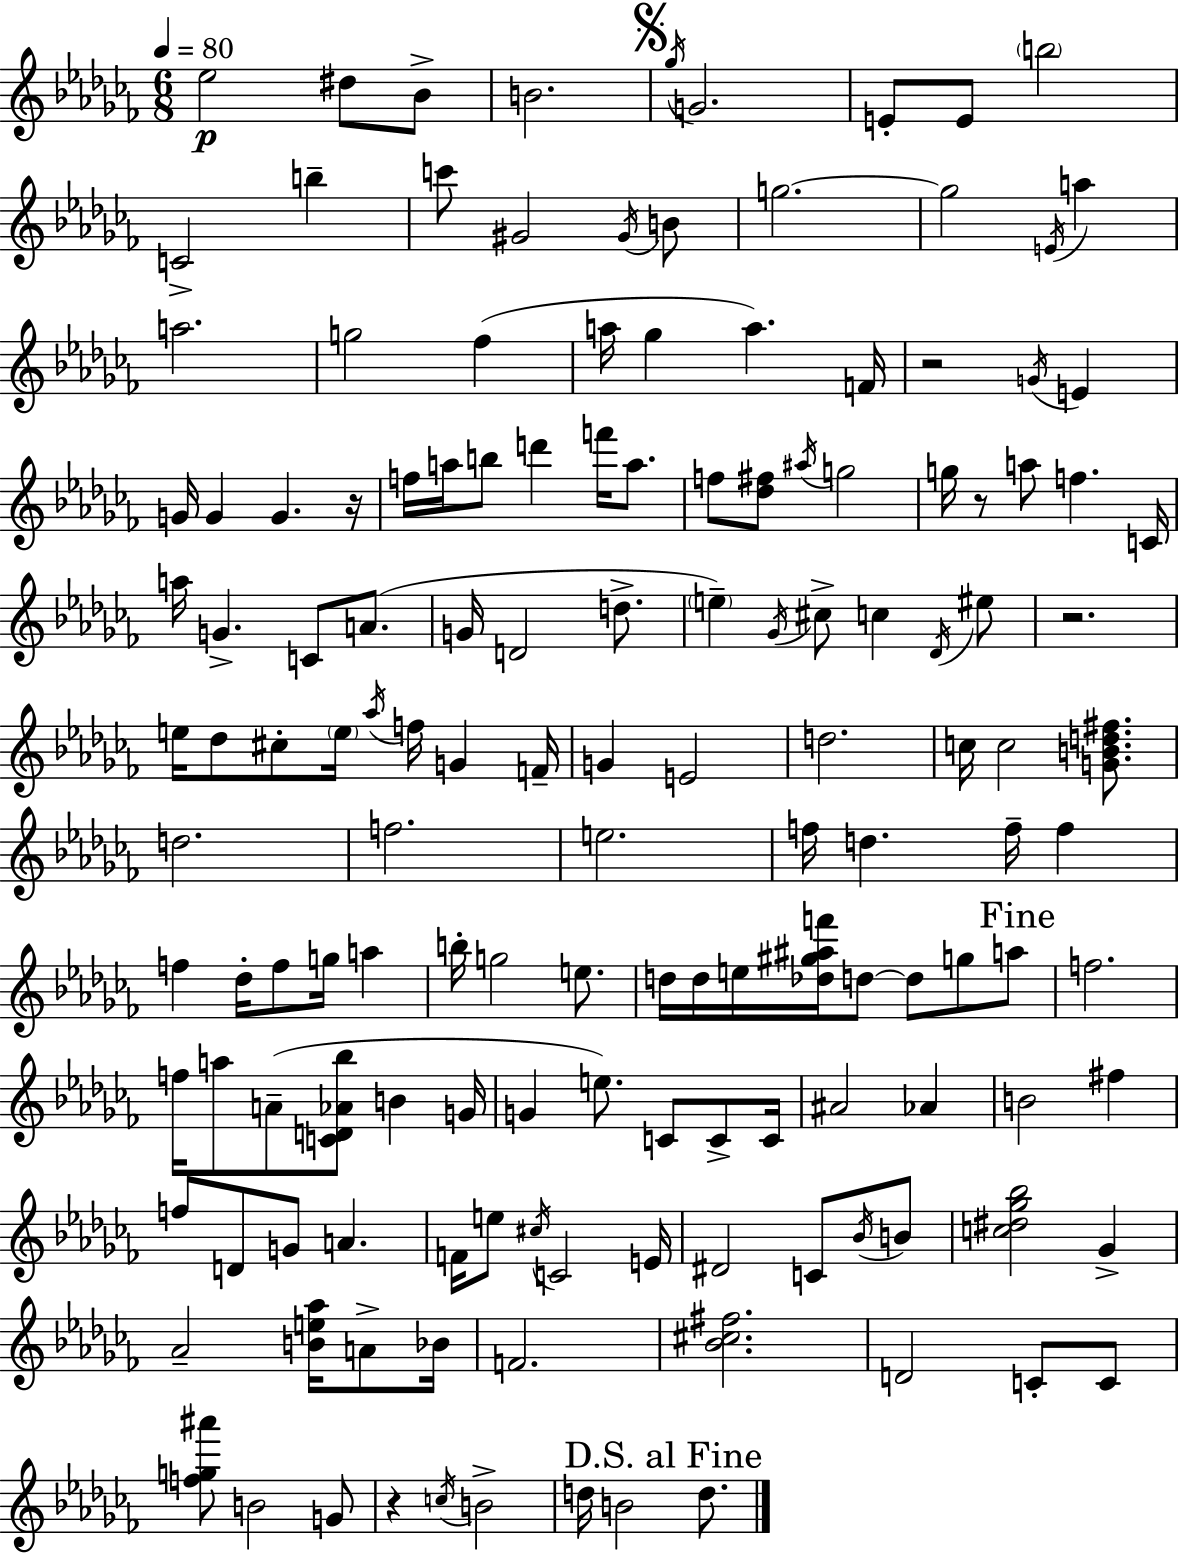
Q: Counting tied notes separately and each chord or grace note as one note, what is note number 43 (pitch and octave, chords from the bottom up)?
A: A5